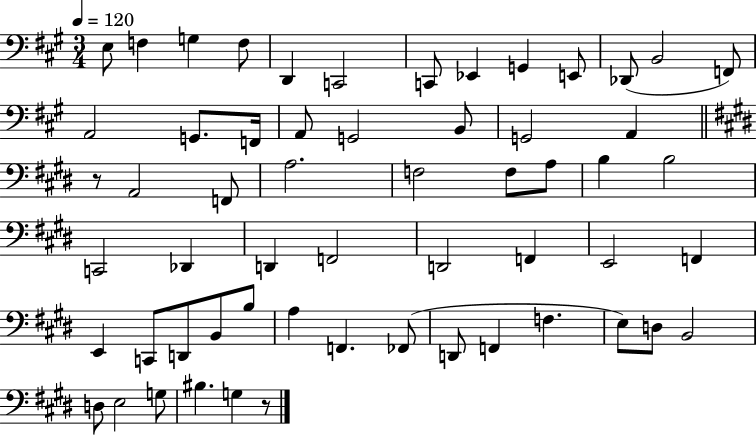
{
  \clef bass
  \numericTimeSignature
  \time 3/4
  \key a \major
  \tempo 4 = 120
  e8 f4 g4 f8 | d,4 c,2 | c,8 ees,4 g,4 e,8 | des,8( b,2 f,8) | \break a,2 g,8. f,16 | a,8 g,2 b,8 | g,2 a,4 | \bar "||" \break \key e \major r8 a,2 f,8 | a2. | f2 f8 a8 | b4 b2 | \break c,2 des,4 | d,4 f,2 | d,2 f,4 | e,2 f,4 | \break e,4 c,8 d,8 b,8 b8 | a4 f,4. fes,8( | d,8 f,4 f4. | e8) d8 b,2 | \break d8 e2 g8 | bis4. g4 r8 | \bar "|."
}